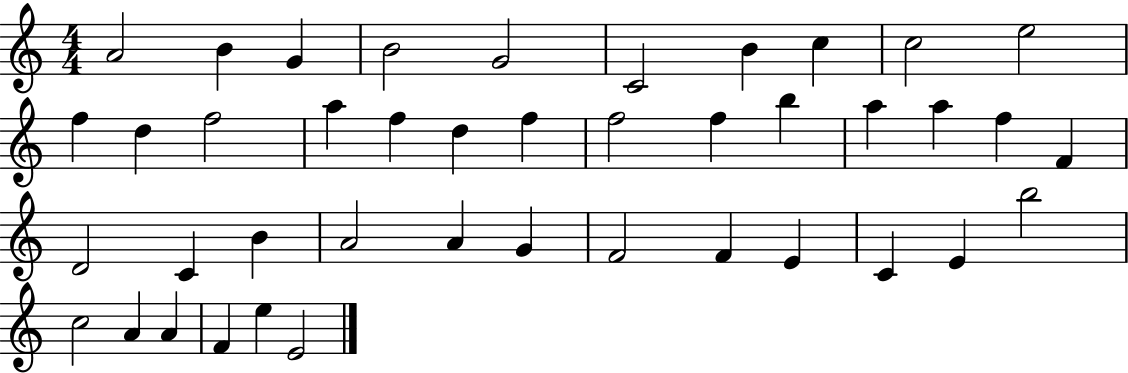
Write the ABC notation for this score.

X:1
T:
M:4/4
L:1/8
K:C
A4 B2 G2 | B4 G4 | C4 B2 c2 | c4 e4 |
f2 d2 f4 | a2 f2 d2 f2 | f4 f2 b2 | a2 a2 f2 F2 |
D4 C2 B2 | A4 A2 G2 | F4 F2 E2 | C2 E2 b4 |
c4 A2 A2 | F2 e2 E4 |]